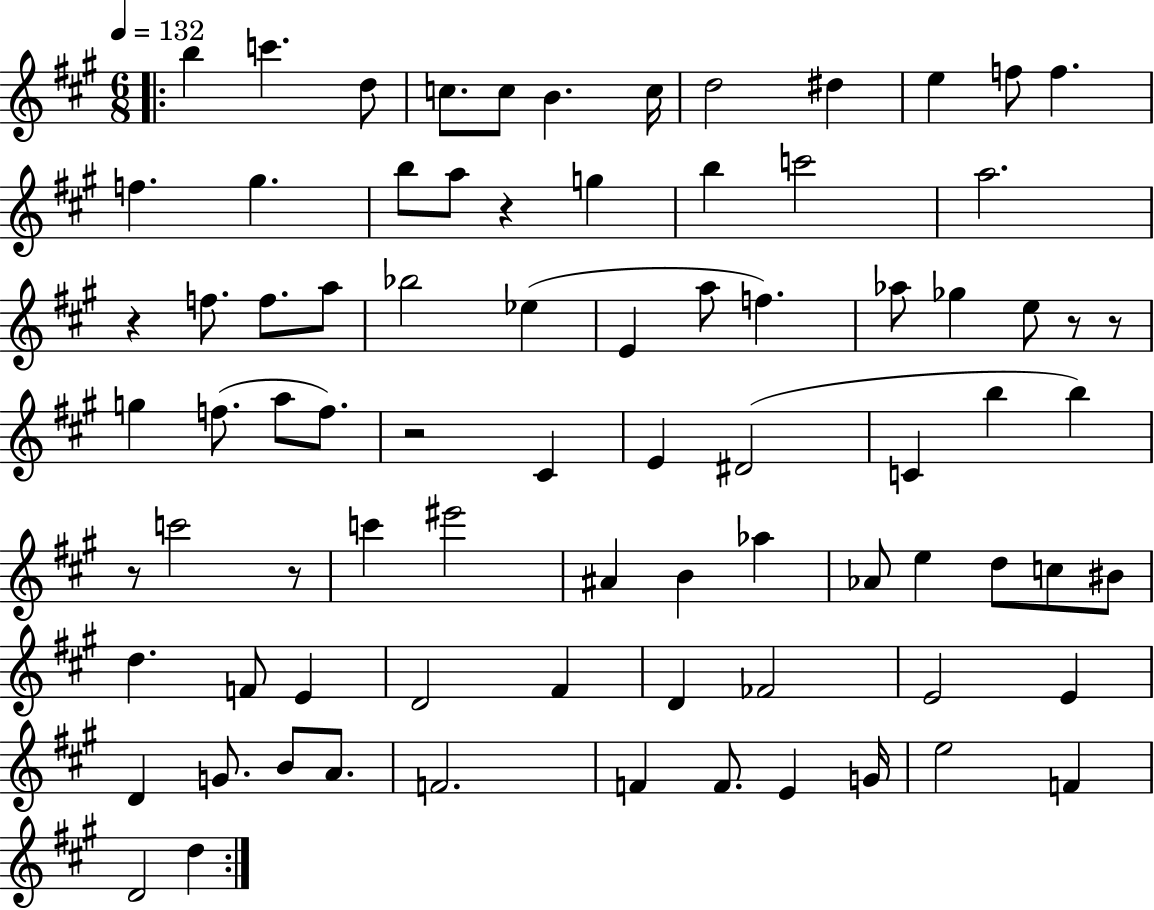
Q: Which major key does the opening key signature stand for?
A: A major